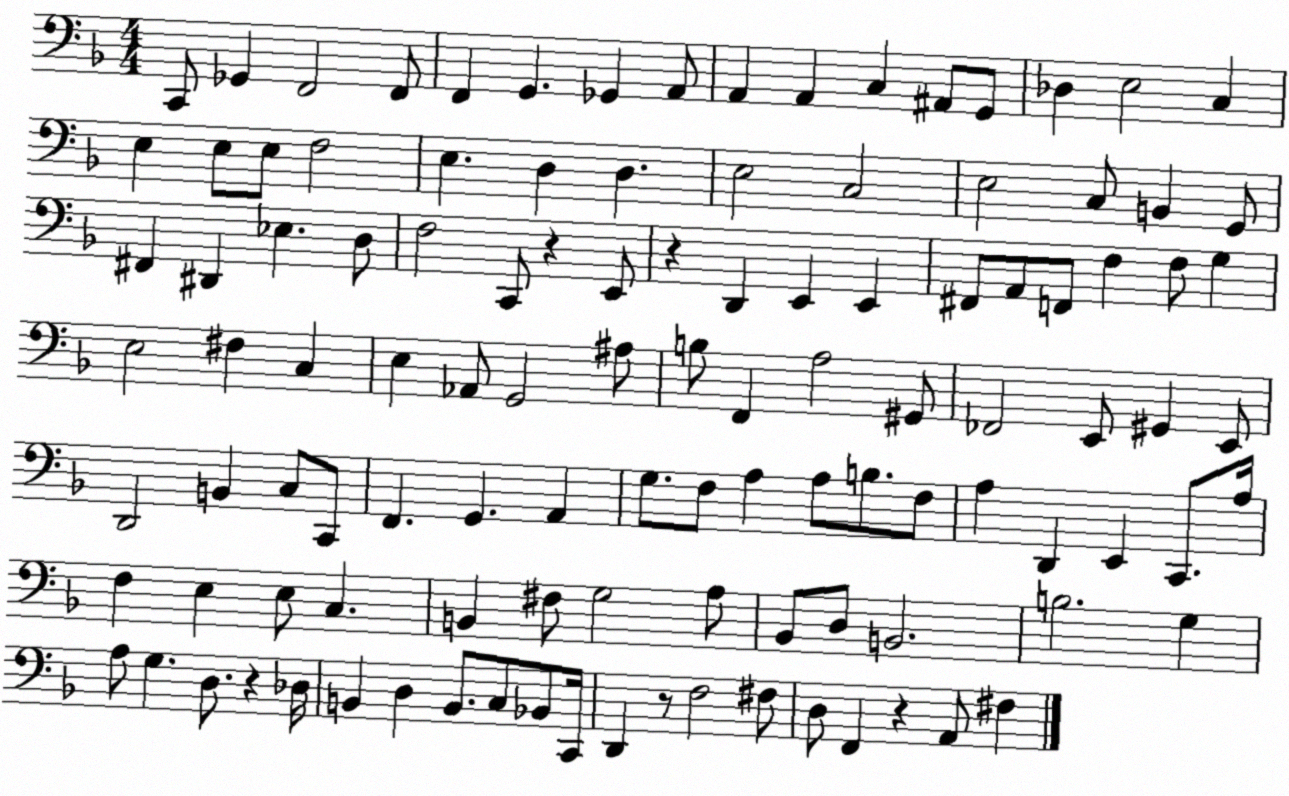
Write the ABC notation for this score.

X:1
T:
M:4/4
L:1/8
K:F clef=bass
C,, _G,,2 F,,4 F,, | F,,2 G,,3 _G,,2 A,, | A,,2 A,,2 C,2 ^A,, G,, | _D,2 E,4 C,2 |
E,2 E, E, F,4 | E,3 D,2 D,3 | E,4 C,4 | E,4 C, =B,,2 G,, |
^F,,2 ^D,,2 _E,3 =D, | F,4 C,, z2 E,, | z2 D,,2 E,,2 E,,2 | ^F,, A,, =F,, =F,2 =F, G,2 |
E,4 ^F,2 C,2 | E,2 _A,, G,,4 ^A, | =B, F,,2 A,4 ^G,, | _F,,4 E,, ^G,,2 E,, |
D,,4 =B,,2 C, C,, | F,,3 G,,3 A,,2 | G,3/2 F, A,2 A, =B,3/2 F, | A,2 D,,2 E,,2 C,,3/2 A,/2 |
F,2 E,2 E, C,3 | =B,,2 ^F, G,4 A, | B,, D, =B,,6 | =B,6 G,2 |
A, G,3 D,3/2 z2 _D,/2 | =B,,2 D,2 =B,,3/2 C, _B,, C,,/2 | D,,2 z F,4 ^F, | D, F,,2 z2 A,, ^F,2 |]